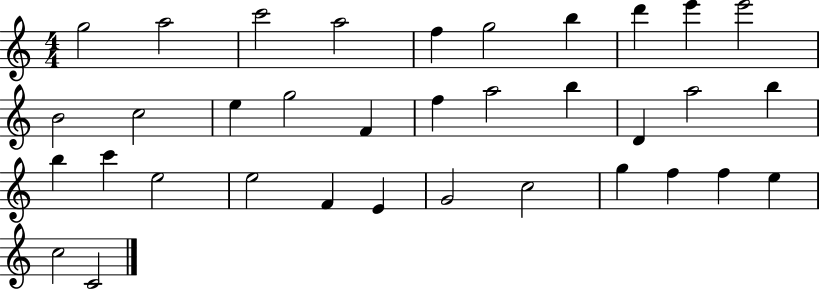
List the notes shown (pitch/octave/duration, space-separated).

G5/h A5/h C6/h A5/h F5/q G5/h B5/q D6/q E6/q E6/h B4/h C5/h E5/q G5/h F4/q F5/q A5/h B5/q D4/q A5/h B5/q B5/q C6/q E5/h E5/h F4/q E4/q G4/h C5/h G5/q F5/q F5/q E5/q C5/h C4/h